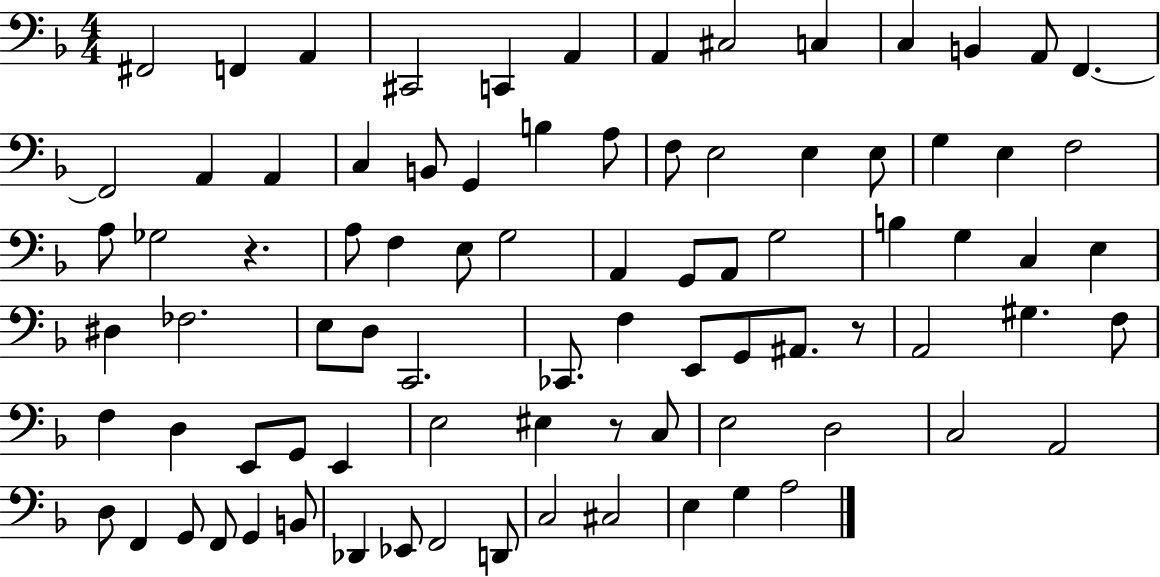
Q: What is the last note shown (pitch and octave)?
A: A3